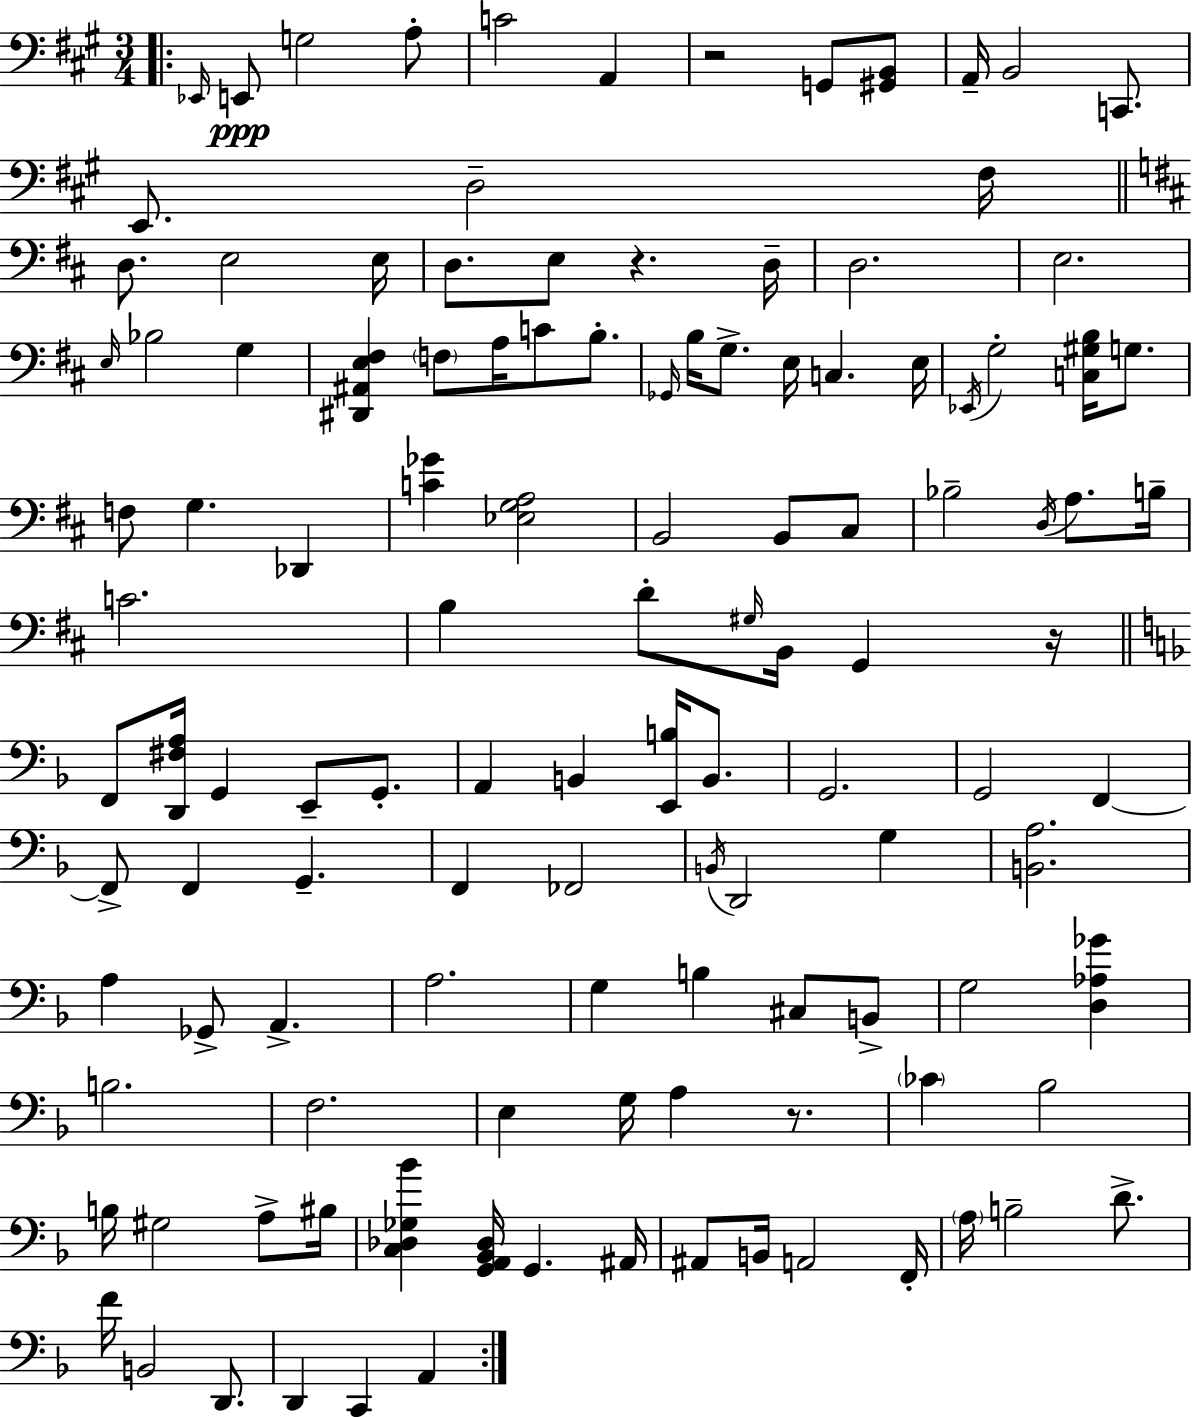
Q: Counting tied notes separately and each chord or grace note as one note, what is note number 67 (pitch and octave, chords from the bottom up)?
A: B2